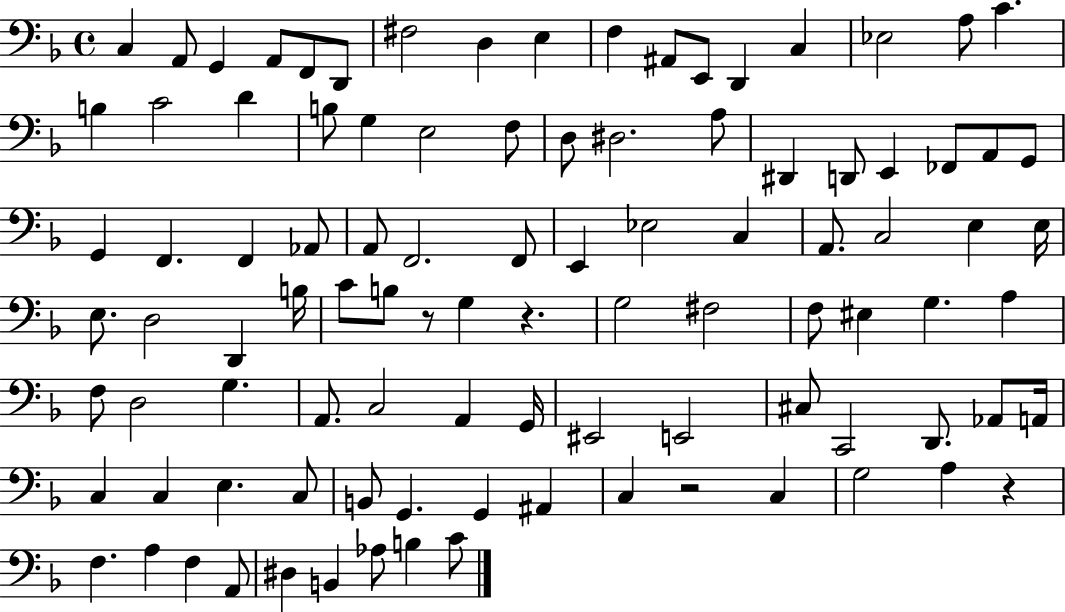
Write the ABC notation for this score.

X:1
T:
M:C
L:1/8
K:F clef=bass
C,2 A,, G,,2 A,, F,, D,, | ^F,4 D,2 E,2 | F,2 ^A,, E,, D,,2 C,2 | _E,4 A, C3 |
=B,2 C4 D2 | =B, G,2 E,4 F, | D, ^D,6 A, | ^D,,2 =D,, E,,2 _F,, A,, G,, |
G,,2 F,,3 F,,2 _A,, | A,, F,,6 F,, | E,,2 _E,4 C,2 | A,,3/2 C,4 E,2 E,/2 |
E,3/2 D,4 D,,2 =B,/2 | C =B, z G,2 z3 | G,4 ^F,4 | F, ^E,2 G,3 A,2 |
F, D,4 G,3 | A,,3/2 C,4 A,,2 G,,/2 | ^E,,4 =E,,4 | ^C, =C,,4 D,,3/2 _A,, =A,,/2 |
C,2 C,2 E,3 C, | =B,, G,,3 G,,2 ^A,,2 | C,2 z4 C,2 | G,4 A,2 z2 |
F,3 A,2 F,2 A,, | ^D,2 =B,,2 _A, =B,2 C |]